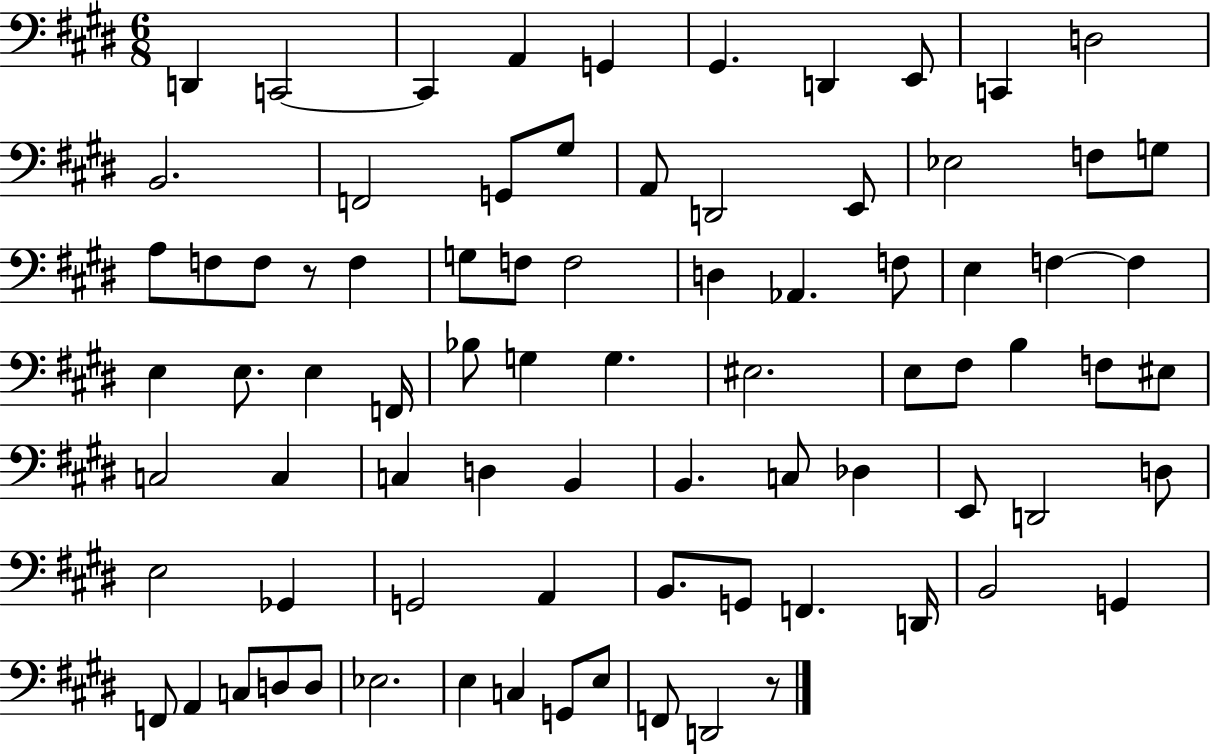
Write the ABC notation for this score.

X:1
T:
M:6/8
L:1/8
K:E clef=bass
=D,,2 =C,,4- | =C,,2 A,,2 =G,,2 | G,,3 =D,,2 E,, | =C,,2 =D,4 |
B,,6 | =F,,4 =G,, ^G, | A,, =D,,4 E,, | _E,4 =F, =G, |
A, =F, =F, z =F,2 | =G, =F, =F,4 | =D,2 _A,,3 =F, | E,2 =F,2- =F,2 |
E,2 E,3/2 E,2 =F,,/2 | _B, =G,2 =G,3 | ^E,6 | E, F, B,2 =F, ^E, |
=C,4 =C,2 | =C,2 =D,2 B,,2 | B,,3 =C, _D,2 | E,, =D,,4 =D, |
E,4 _G,,2 | =G,,4 A,,2 | B,,3/2 =G,, =F,,3 =D,,/2 | B,,4 =G,,2 |
=F,, A,,2 =C, =D, =D, | _E,6 | E,2 =C,2 =G,, E, | =F,, =D,,4 z |]